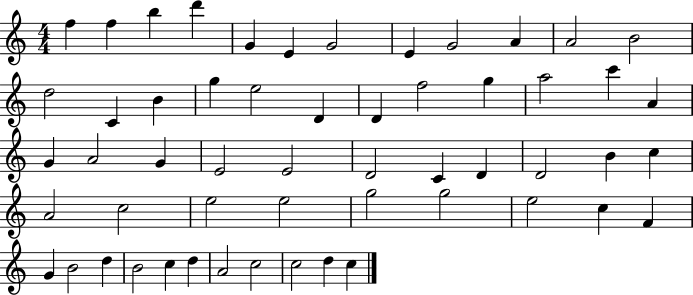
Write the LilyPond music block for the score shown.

{
  \clef treble
  \numericTimeSignature
  \time 4/4
  \key c \major
  f''4 f''4 b''4 d'''4 | g'4 e'4 g'2 | e'4 g'2 a'4 | a'2 b'2 | \break d''2 c'4 b'4 | g''4 e''2 d'4 | d'4 f''2 g''4 | a''2 c'''4 a'4 | \break g'4 a'2 g'4 | e'2 e'2 | d'2 c'4 d'4 | d'2 b'4 c''4 | \break a'2 c''2 | e''2 e''2 | g''2 g''2 | e''2 c''4 f'4 | \break g'4 b'2 d''4 | b'2 c''4 d''4 | a'2 c''2 | c''2 d''4 c''4 | \break \bar "|."
}